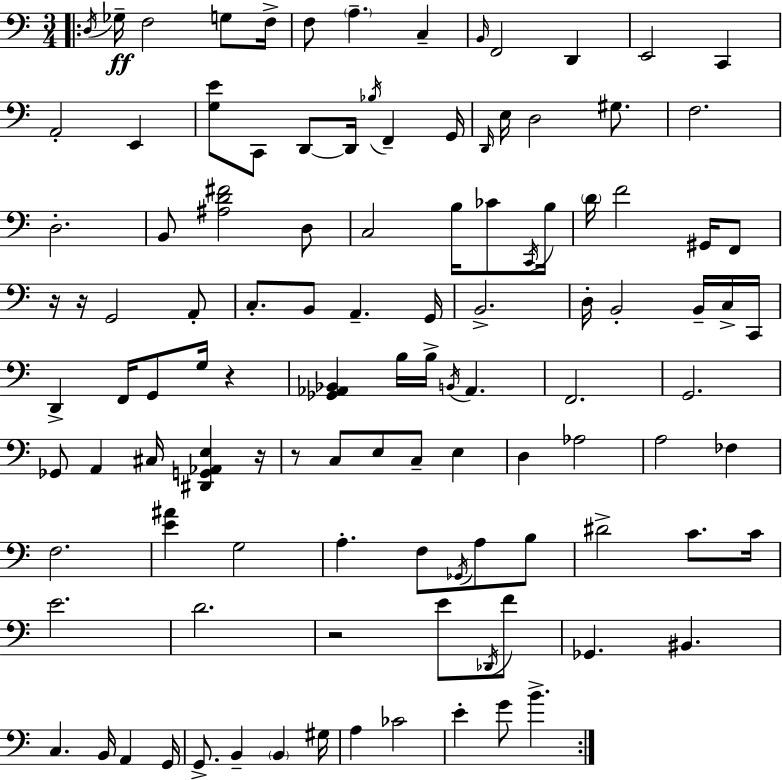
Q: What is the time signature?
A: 3/4